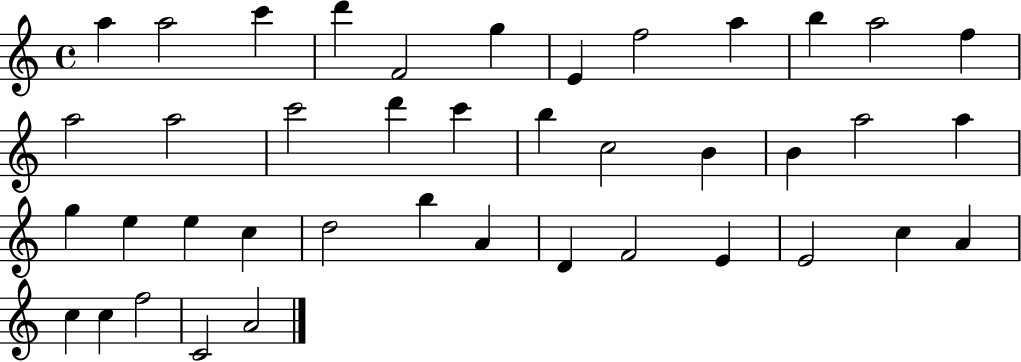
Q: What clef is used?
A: treble